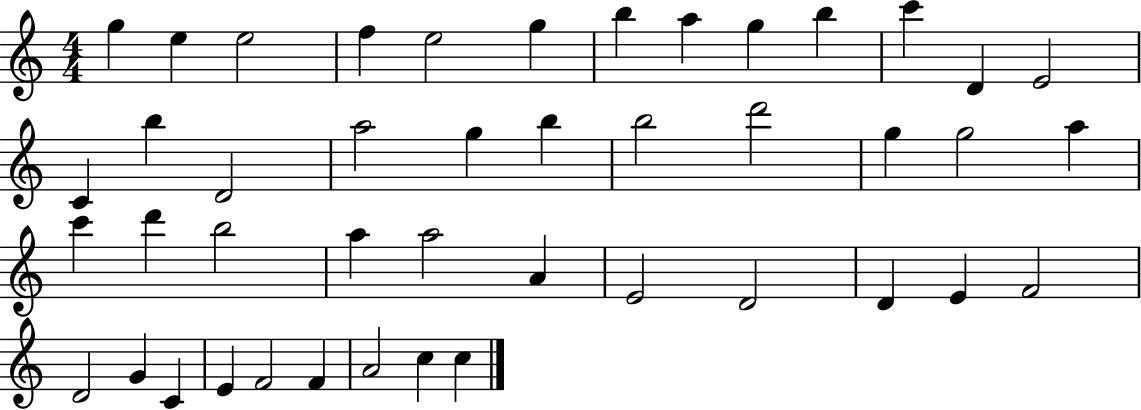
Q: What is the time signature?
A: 4/4